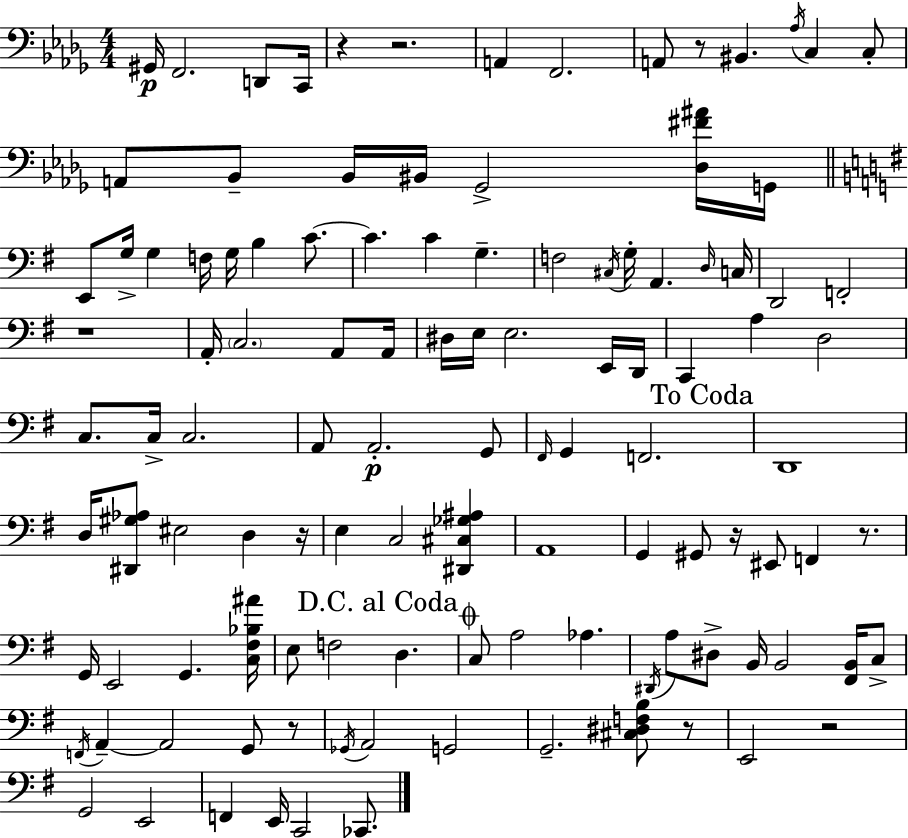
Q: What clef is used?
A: bass